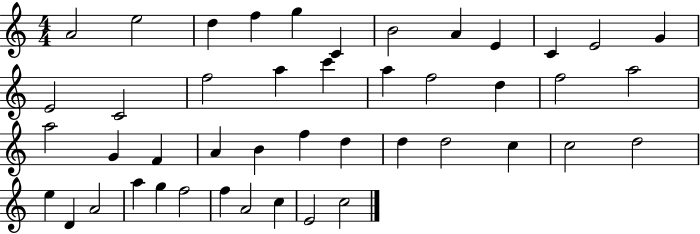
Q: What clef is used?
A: treble